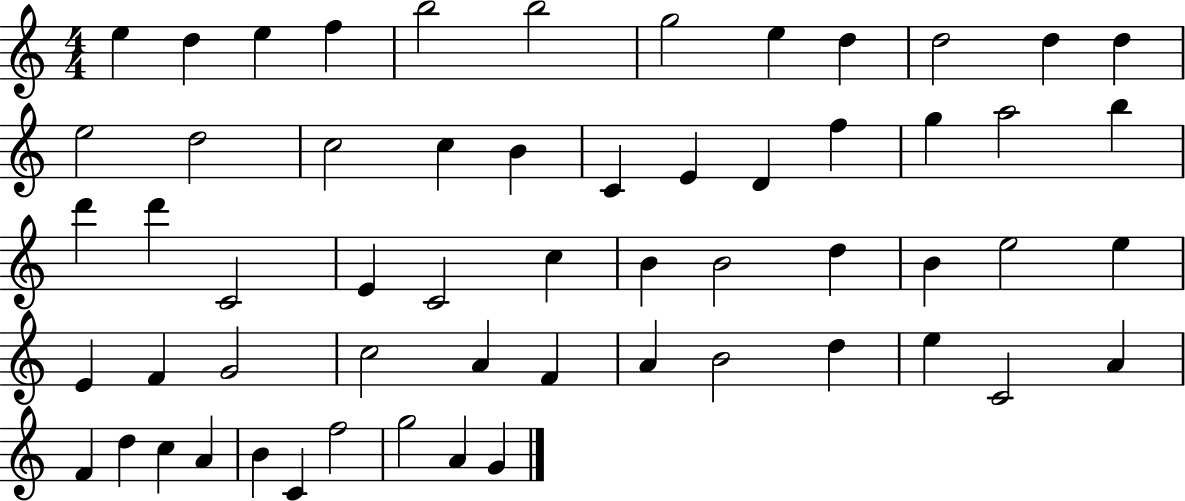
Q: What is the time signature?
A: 4/4